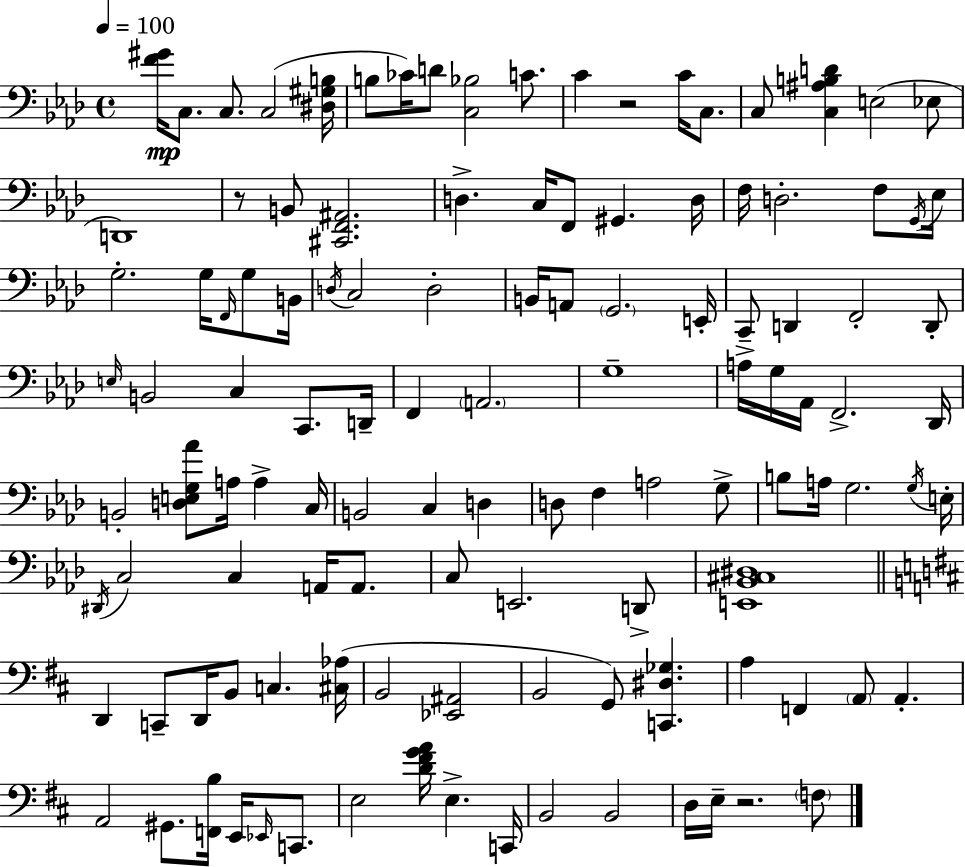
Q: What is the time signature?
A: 4/4